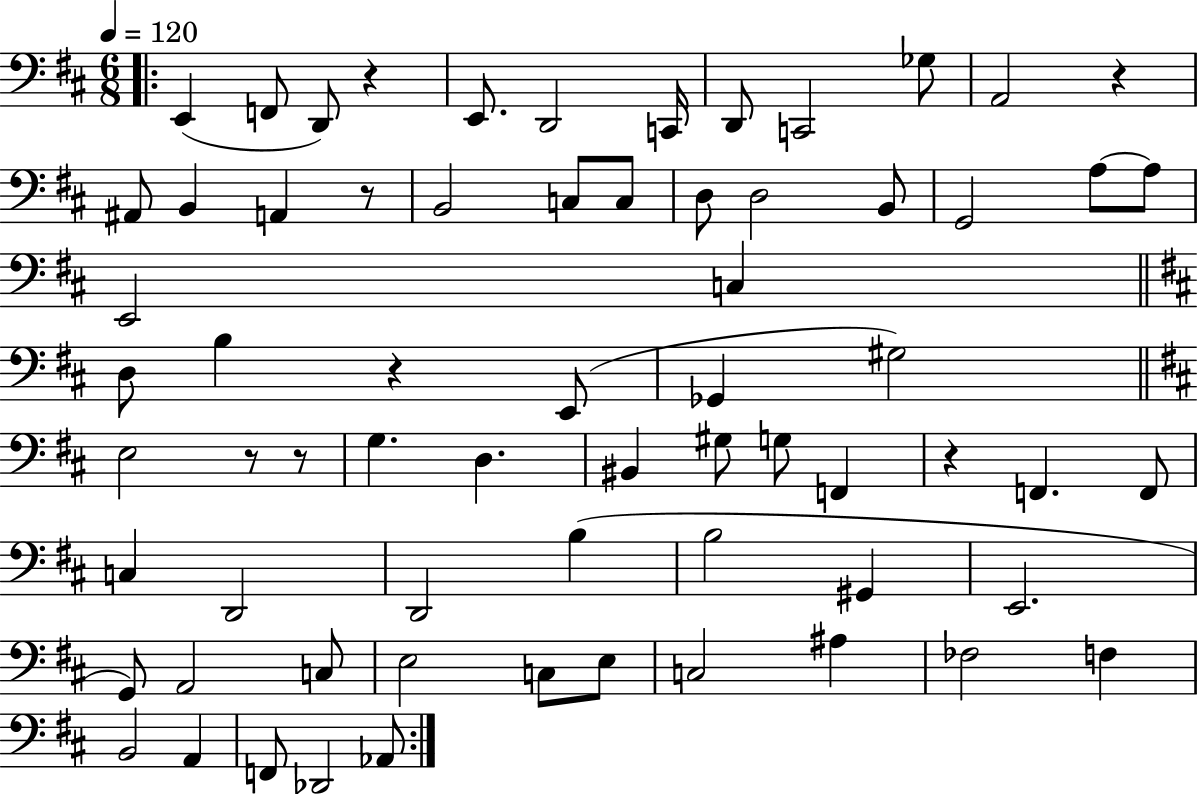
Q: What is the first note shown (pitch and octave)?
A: E2